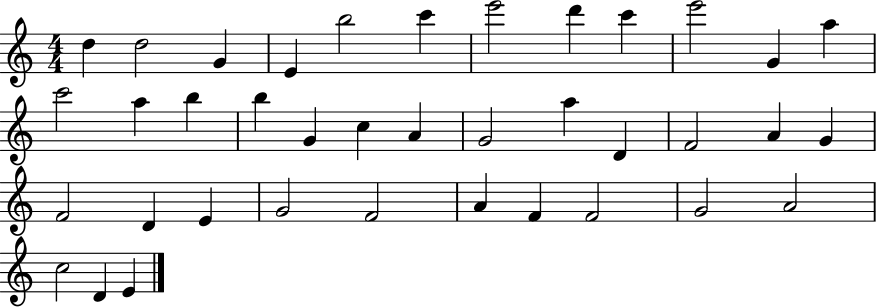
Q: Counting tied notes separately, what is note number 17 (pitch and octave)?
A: G4